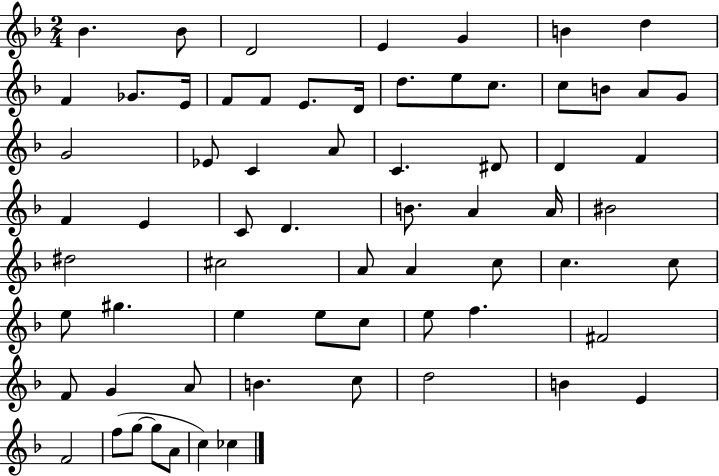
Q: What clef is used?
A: treble